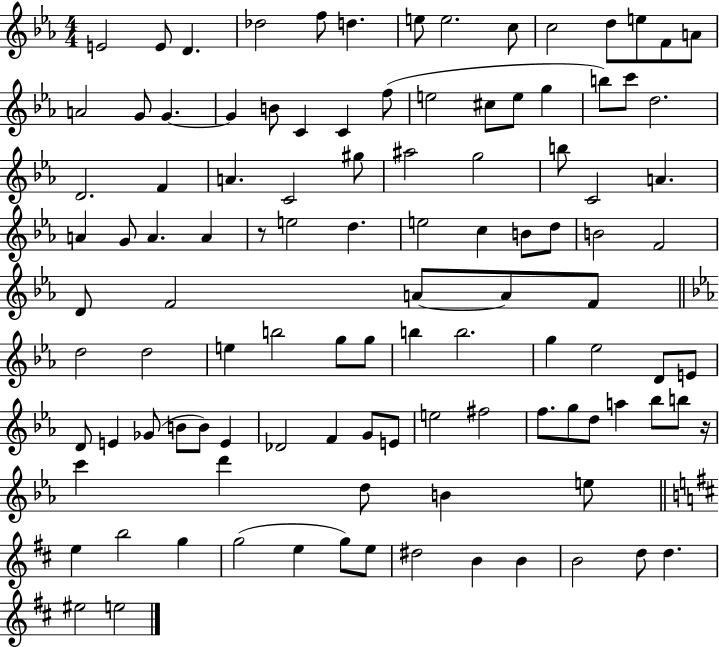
{
  \clef treble
  \numericTimeSignature
  \time 4/4
  \key ees \major
  e'2 e'8 d'4. | des''2 f''8 d''4. | e''8 e''2. c''8 | c''2 d''8 e''8 f'8 a'8 | \break a'2 g'8 g'4.~ | g'4 b'8 c'4 c'4 f''8( | e''2 cis''8 e''8 g''4 | b''8) c'''8 d''2. | \break d'2. f'4 | a'4. c'2 gis''8 | ais''2 g''2 | b''8 c'2 a'4. | \break a'4 g'8 a'4. a'4 | r8 e''2 d''4. | e''2 c''4 b'8 d''8 | b'2 f'2 | \break d'8 f'2 a'8~ a'8 f'8 | \bar "||" \break \key c \minor d''2 d''2 | e''4 b''2 g''8 g''8 | b''4 b''2. | g''4 ees''2 d'8 e'8 | \break d'8 e'4 ges'8( b'8 b'8) e'4 | des'2 f'4 g'8 e'8 | e''2 fis''2 | f''8. g''8 d''8 a''4 bes''8 b''8 r16 | \break c'''4 d'''4 d''8 b'4 e''8 | \bar "||" \break \key b \minor e''4 b''2 g''4 | g''2( e''4 g''8) e''8 | dis''2 b'4 b'4 | b'2 d''8 d''4. | \break eis''2 e''2 | \bar "|."
}